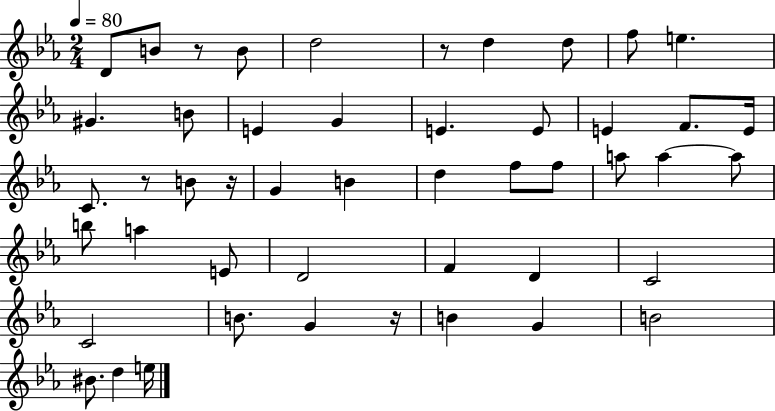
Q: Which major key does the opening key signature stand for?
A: Eb major